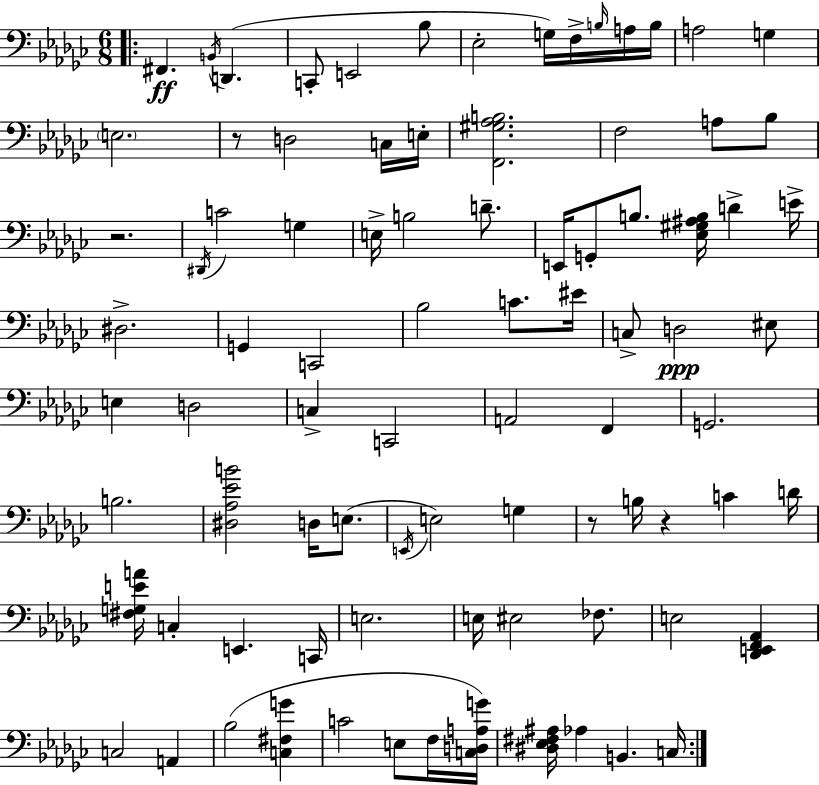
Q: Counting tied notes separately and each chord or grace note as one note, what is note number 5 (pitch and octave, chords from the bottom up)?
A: E2